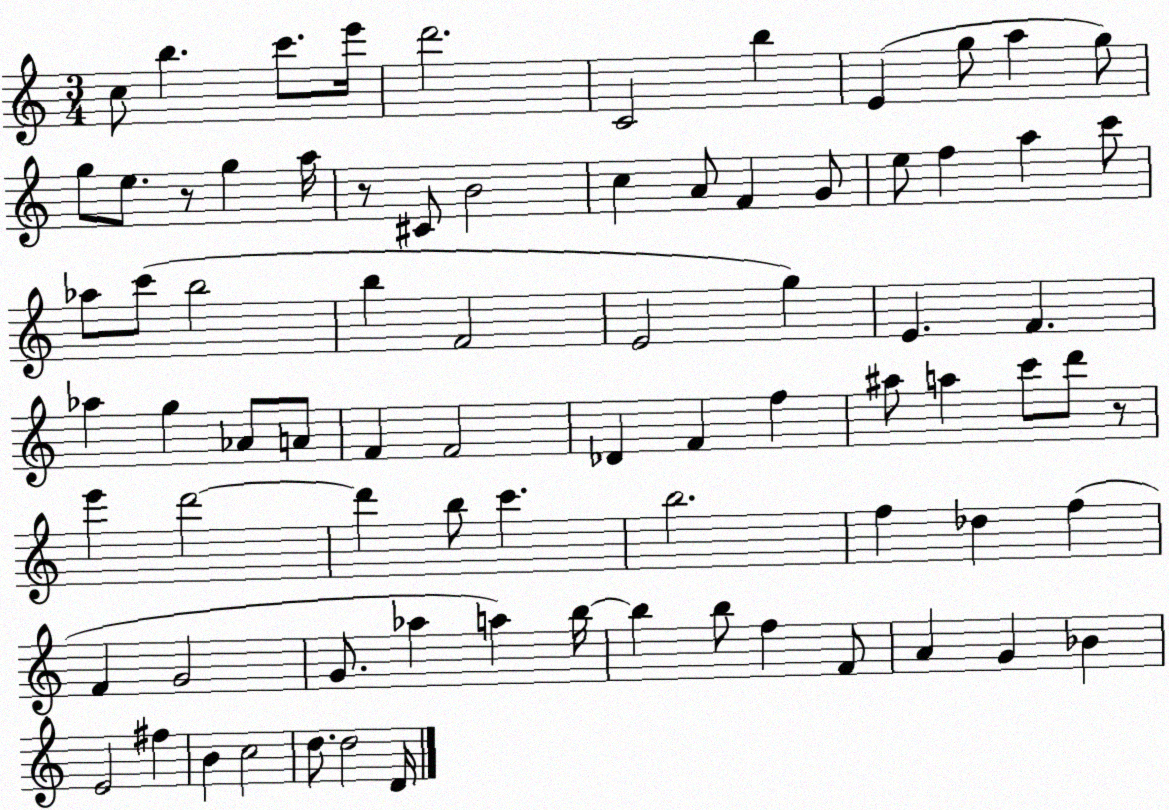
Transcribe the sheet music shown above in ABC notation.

X:1
T:
M:3/4
L:1/8
K:C
c b3 c'3/2 e'/2 | d'6 | C4 b2 | (E2 g a2 g) |
g e3/2 z g2 a/2 | z ^C B4 | c2 A F2 G | e f2 a2 c' |
_a (c' b4 | b2 F4 | E4 g2) | E3 F3 |
_a2 g2 _A =A | F2 F4 | _D2 F2 f2 | ^a =a2 c' d' z |
e'2 d'4- | d'2 b c'3 | b6 | f2 _d2 (f2 |
F2 G4 | G3/2 _a2 =a2) b/2- | b2 b f2 F | A2 G2 _B2 |
E4 ^f2 | B2 c4 | d3/2 d4 D/2 |]